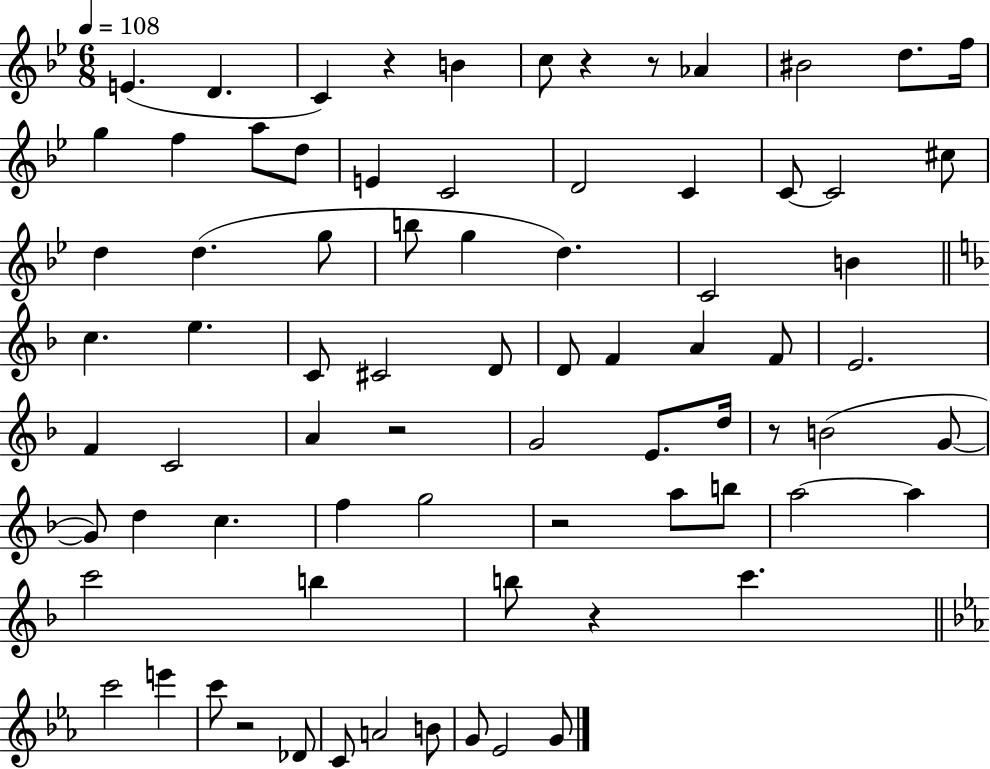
E4/q. D4/q. C4/q R/q B4/q C5/e R/q R/e Ab4/q B#4/h D5/e. F5/s G5/q F5/q A5/e D5/e E4/q C4/h D4/h C4/q C4/e C4/h C#5/e D5/q D5/q. G5/e B5/e G5/q D5/q. C4/h B4/q C5/q. E5/q. C4/e C#4/h D4/e D4/e F4/q A4/q F4/e E4/h. F4/q C4/h A4/q R/h G4/h E4/e. D5/s R/e B4/h G4/e G4/e D5/q C5/q. F5/q G5/h R/h A5/e B5/e A5/h A5/q C6/h B5/q B5/e R/q C6/q. C6/h E6/q C6/e R/h Db4/e C4/e A4/h B4/e G4/e Eb4/h G4/e